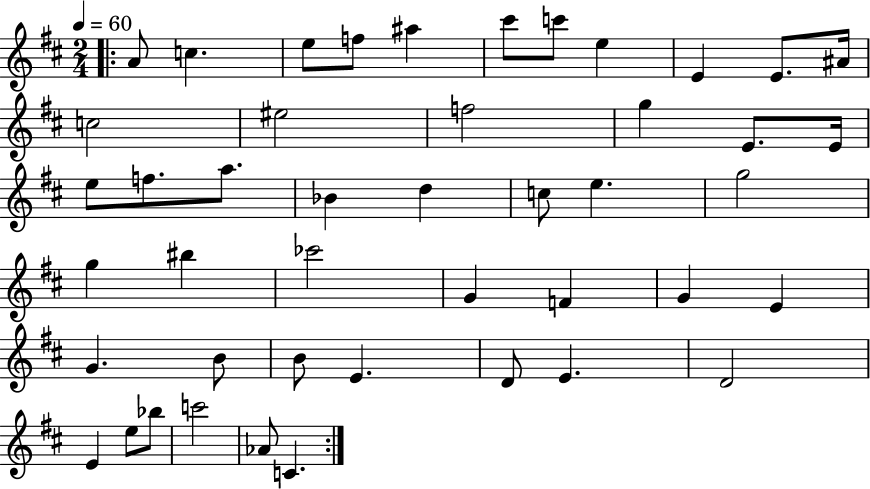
{
  \clef treble
  \numericTimeSignature
  \time 2/4
  \key d \major
  \tempo 4 = 60
  \repeat volta 2 { \bar ".|:" a'8 c''4. | e''8 f''8 ais''4 | cis'''8 c'''8 e''4 | e'4 e'8. ais'16 | \break c''2 | eis''2 | f''2 | g''4 e'8. e'16 | \break e''8 f''8. a''8. | bes'4 d''4 | c''8 e''4. | g''2 | \break g''4 bis''4 | ces'''2 | g'4 f'4 | g'4 e'4 | \break g'4. b'8 | b'8 e'4. | d'8 e'4. | d'2 | \break e'4 e''8 bes''8 | c'''2 | aes'8 c'4. | }
}